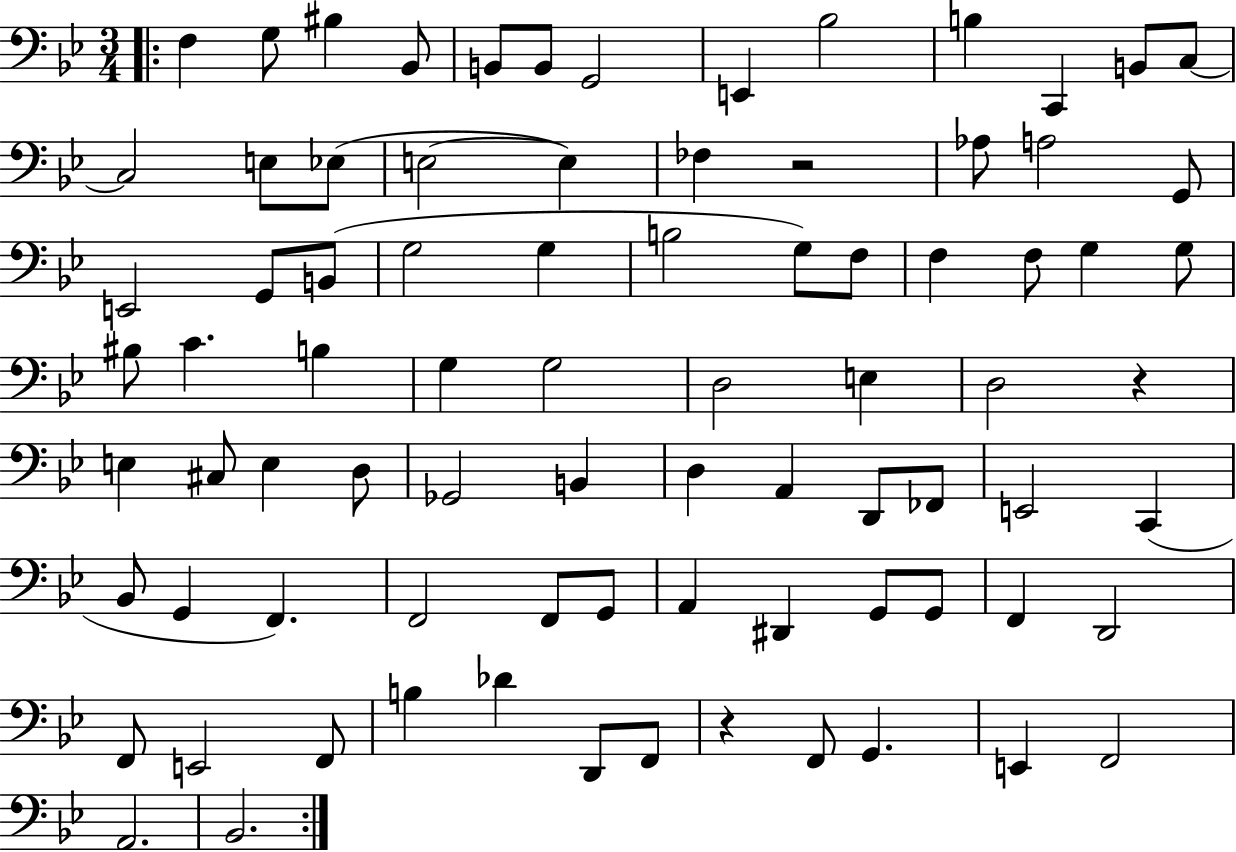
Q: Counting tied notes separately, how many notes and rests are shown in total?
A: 82